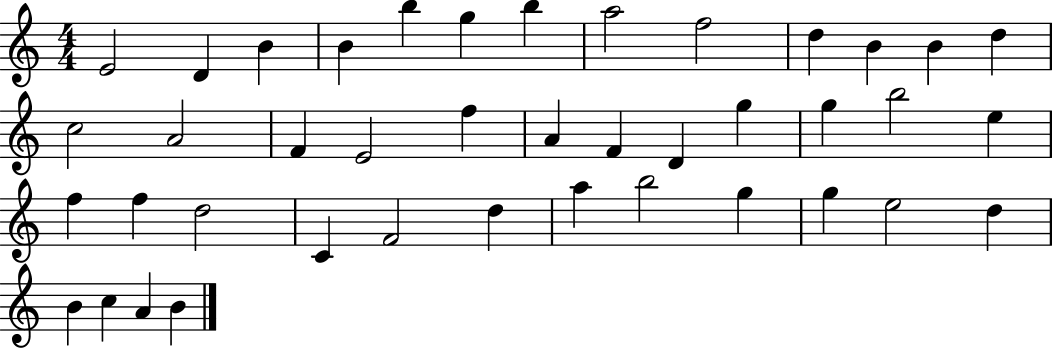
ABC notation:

X:1
T:
M:4/4
L:1/8
K:C
E4 D2 B2 | B2 b2 g2 b2 | a4 f4 | d2 B2 B2 d2 |
c4 A4 | F2 E4 f2 | A2 F2 D2 g2 | g2 b4 e2 |
f2 f2 d4 | C2 F4 d2 | a2 b4 g2 | g2 e4 d2 |
B2 c2 A2 B2 |]